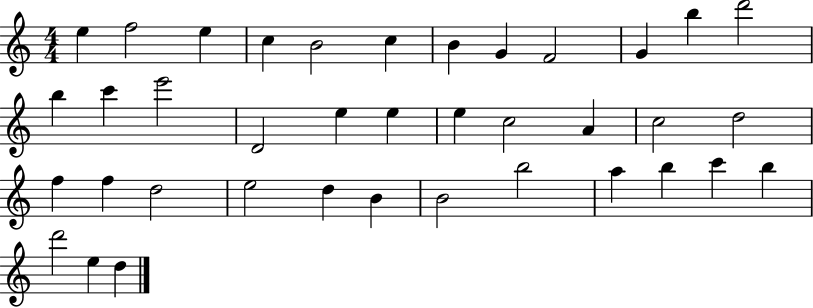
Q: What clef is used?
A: treble